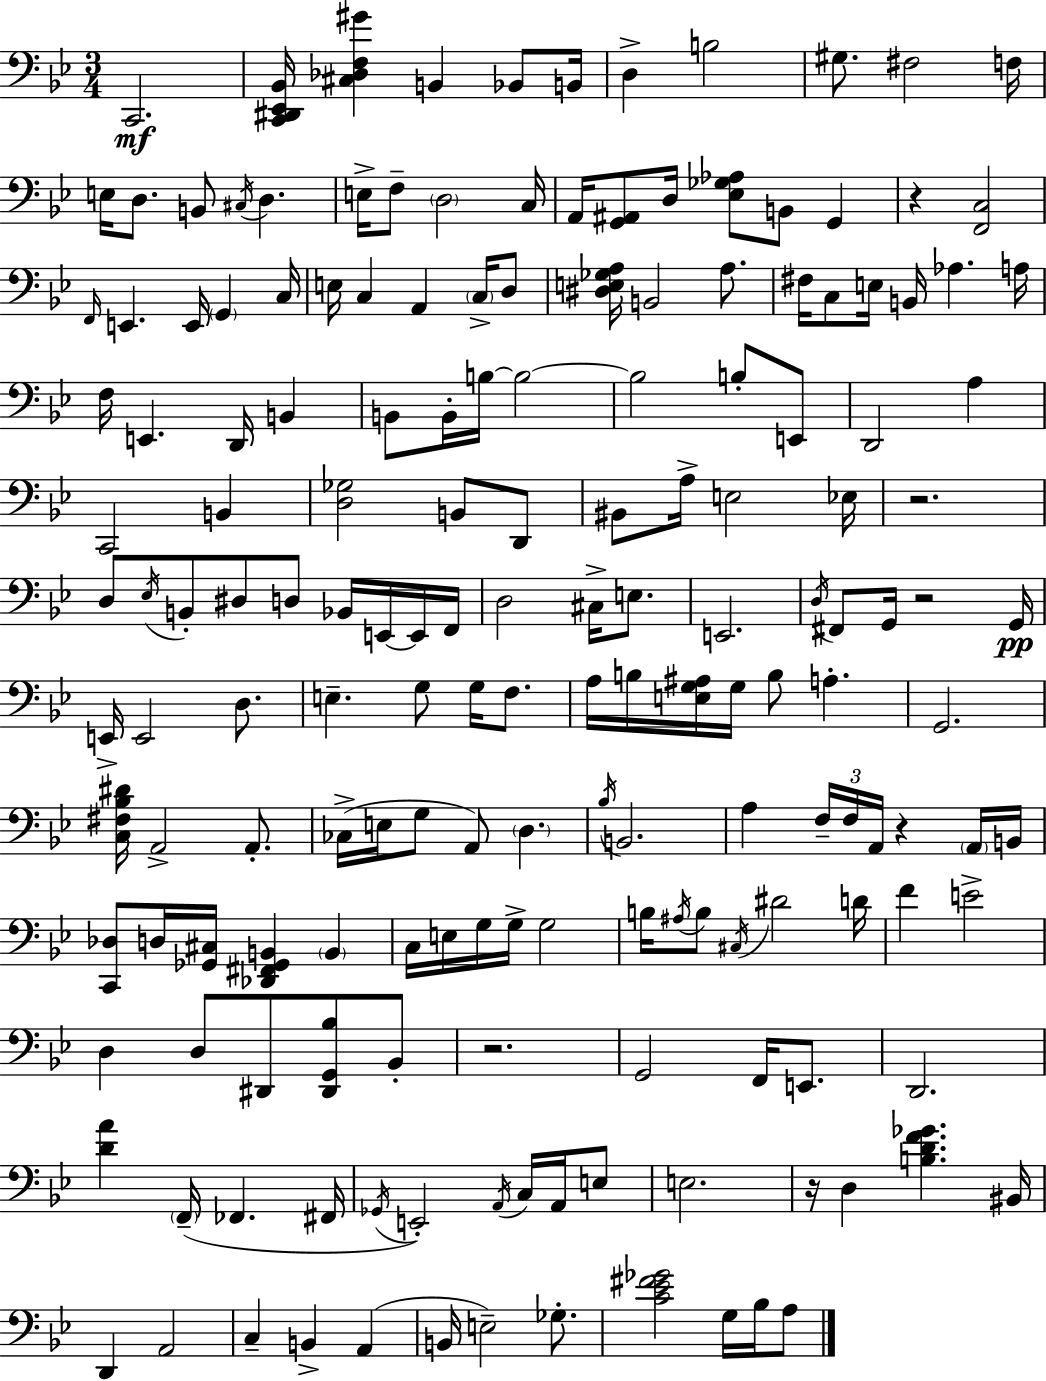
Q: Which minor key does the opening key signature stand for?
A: G minor